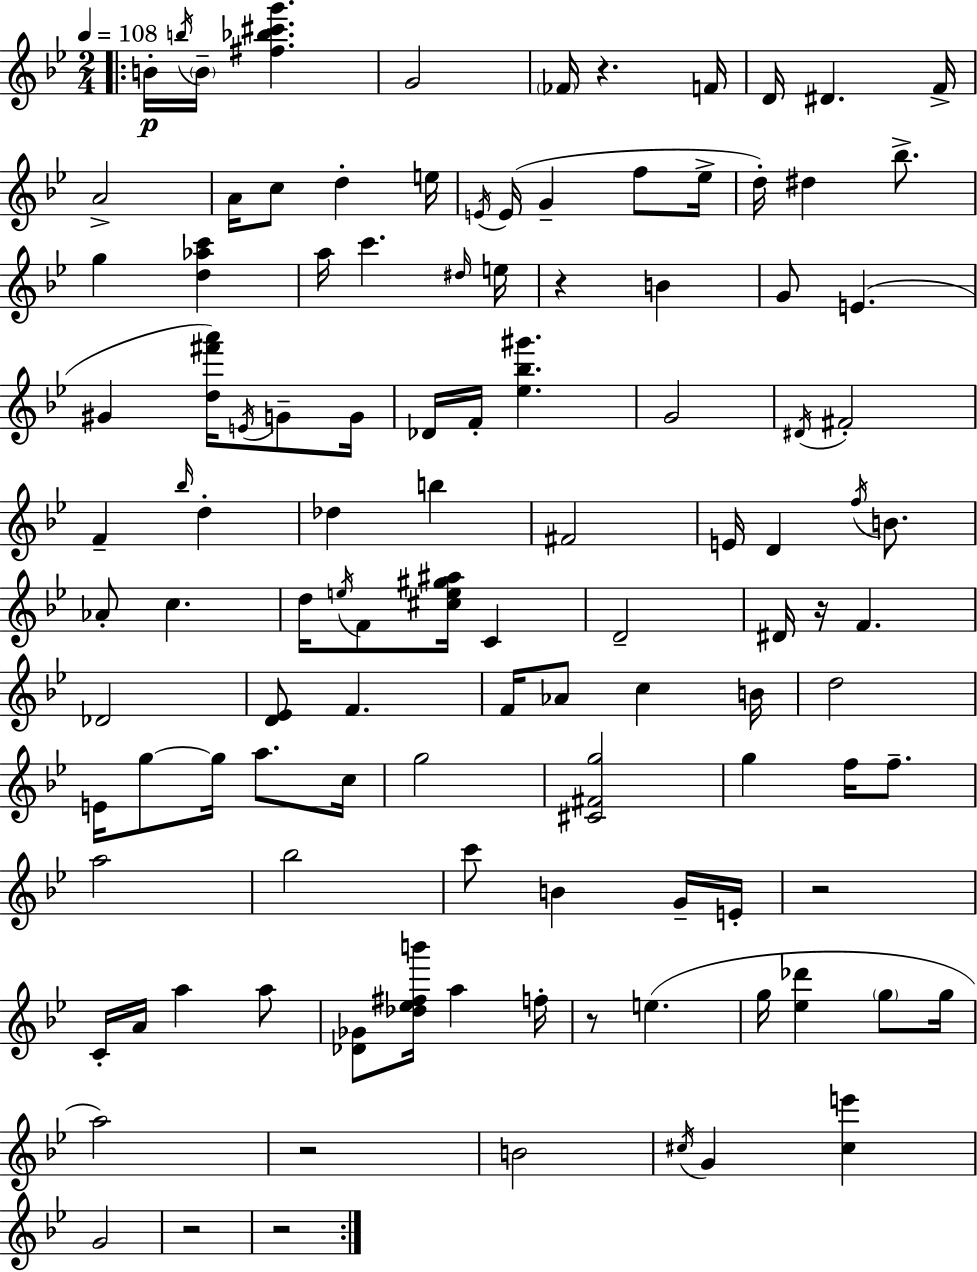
{
  \clef treble
  \numericTimeSignature
  \time 2/4
  \key g \minor
  \tempo 4 = 108
  \repeat volta 2 { \bar ".|:" b'16-.\p \acciaccatura { b''16 } \parenthesize b'16-- <fis'' bes'' cis''' g'''>4. | g'2 | \parenthesize fes'16 r4. f'16 | d'16 dis'4. f'16-> | \break a'2-> | a'16 c''8 d''4-. e''16 | \acciaccatura { e'16 } e'16( g'4-- f''8 ees''16-> | d''16-.) dis''4 bes''8.-> | \break g''4 <d'' aes'' c'''>4 | a''16 c'''4. \grace { dis''16 } e''16 | r4 b'4 | g'8 e'4.( | \break gis'4 <d'' fis''' a'''>16) \acciaccatura { e'16 } g'8-- g'16 | des'16 f'16-. <ees'' bes'' gis'''>4. | g'2 | \acciaccatura { dis'16 } fis'2-. | \break f'4-- \grace { bes''16 } d''4-. | des''4 b''4 | fis'2 | e'16 d'4 \acciaccatura { f''16 } b'8. | \break aes'8-. c''4. | d''16 \acciaccatura { e''16 } f'8 <cis'' e'' gis'' ais''>16 c'4 | d'2-- | dis'16 r16 f'4. | \break des'2 | <d' ees'>8 f'4. | f'16 aes'8 c''4 b'16 | d''2 | \break e'16 g''8~ g''16 a''8. c''16 | g''2 | <cis' fis' g''>2 | g''4 f''16 f''8.-- | \break a''2 | bes''2 | c'''8 b'4 g'16-- e'16-. | r2 | \break c'16-. a'16 a''4 a''8 | <des' ges'>8 <des'' ees'' fis'' b'''>16 a''4 f''16-. | r8 e''4.( | g''16 <ees'' des'''>4 \parenthesize g''8 g''16 | \break a''2) | r2 | b'2 | \acciaccatura { cis''16 } g'4 <cis'' e'''>4 | \break g'2 | r2 | r2 | }
}